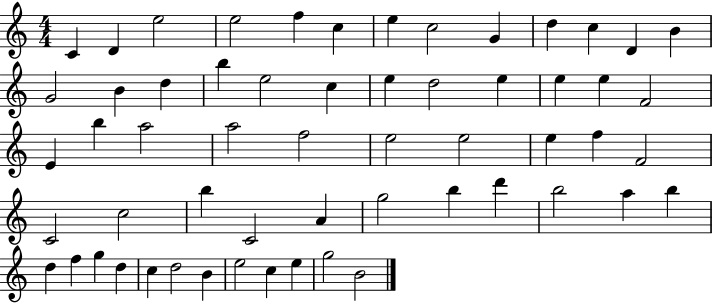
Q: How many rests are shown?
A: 0